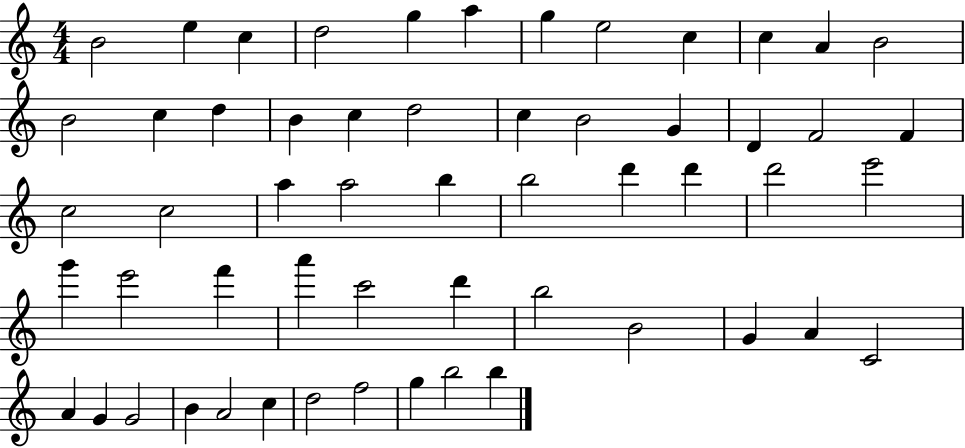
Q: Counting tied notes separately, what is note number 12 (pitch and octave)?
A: B4